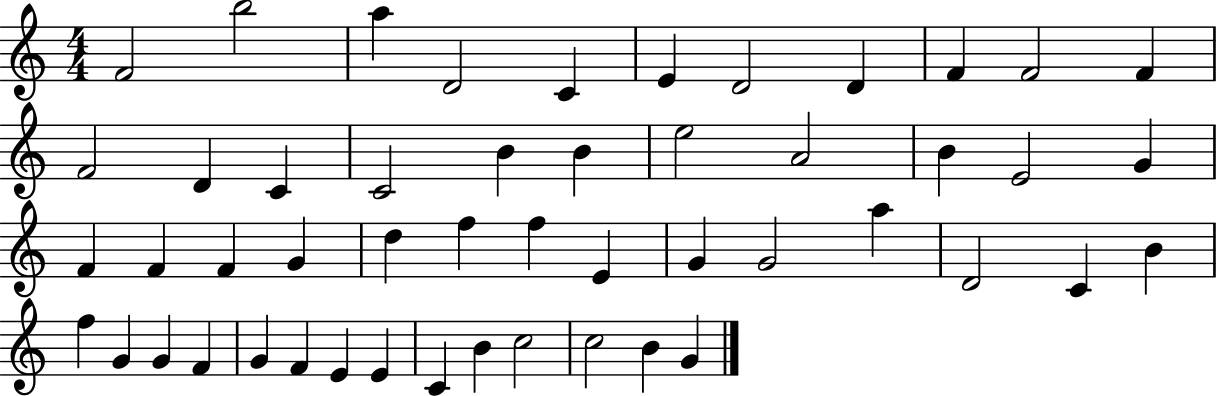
{
  \clef treble
  \numericTimeSignature
  \time 4/4
  \key c \major
  f'2 b''2 | a''4 d'2 c'4 | e'4 d'2 d'4 | f'4 f'2 f'4 | \break f'2 d'4 c'4 | c'2 b'4 b'4 | e''2 a'2 | b'4 e'2 g'4 | \break f'4 f'4 f'4 g'4 | d''4 f''4 f''4 e'4 | g'4 g'2 a''4 | d'2 c'4 b'4 | \break f''4 g'4 g'4 f'4 | g'4 f'4 e'4 e'4 | c'4 b'4 c''2 | c''2 b'4 g'4 | \break \bar "|."
}